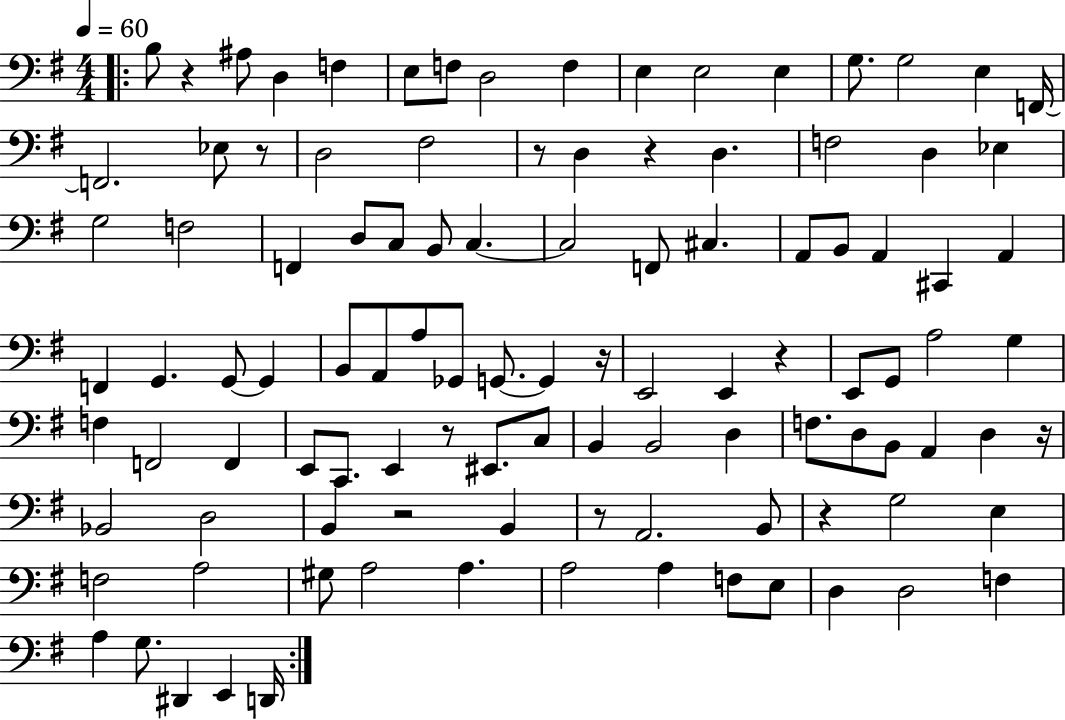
X:1
T:
M:4/4
L:1/8
Q:1/4=60
K:G clef=bass
|: B, z2 ^A, D,2 =F,2 | E, =F, D,4 =F,2 | E,2 E,4 E,2 | G,3/2 G,4 E,2 =F,,/2- |
=F,,6 _E, z | D,4 F,4 | z D,2 z2 D,3 | =F,4 D,2 _E,2 |
G,4 =F,4 | =F,,2 D, C, B,, C,3- | C,4 =F,, ^C,3 | A,, B,, A,,2 ^C,,2 A,,2 |
=F,,2 G,,3 G,,- G,,2 | B,, A,, A, _G,, =G,,3/2- =G,,2 z/2 | E,,4 E,,2 z2 | E,, G,, A,4 G,2 |
=F,2 =F,,4 =F,,2 | E,, C,,3/2 E,,2 z ^E,,3/2 C, | B,,2 B,,4 D,2 | =F,3/2 D, B,, A,,2 D,2 z/2 |
_B,,4 D,4 | B,,2 z4 B,,2 | z A,,6 B,, | z2 G,4 E,2 |
=F,4 A,4 | ^G, A,4 A,3 | A,4 A,2 =F, E, | D,2 D,4 =F,2 |
A,2 G,3/2 ^D,,2 E,,2 =D,,/2 :|